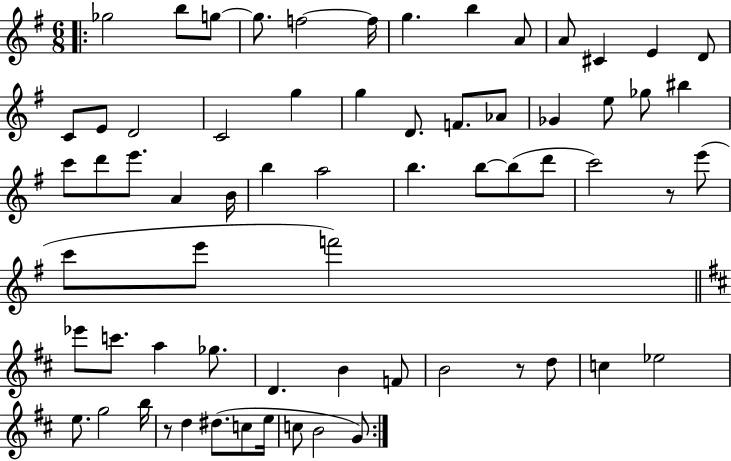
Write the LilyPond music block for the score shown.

{
  \clef treble
  \numericTimeSignature
  \time 6/8
  \key g \major
  \repeat volta 2 { \bar ".|:" ges''2 b''8 g''8~ | g''8. f''2~ f''16 | g''4. b''4 a'8 | a'8 cis'4 e'4 d'8 | \break c'8 e'8 d'2 | c'2 g''4 | g''4 d'8. f'8. aes'8 | ges'4 e''8 ges''8 bis''4 | \break c'''8 d'''8 e'''8. a'4 b'16 | b''4 a''2 | b''4. b''8~ b''8( d'''8 | c'''2) r8 e'''8( | \break c'''8 e'''8 f'''2) | \bar "||" \break \key d \major ees'''8 c'''8. a''4 ges''8. | d'4. b'4 f'8 | b'2 r8 d''8 | c''4 ees''2 | \break e''8. g''2 b''16 | r8 d''4 dis''8.( c''8 e''16 | c''8 b'2 g'8) | }
}